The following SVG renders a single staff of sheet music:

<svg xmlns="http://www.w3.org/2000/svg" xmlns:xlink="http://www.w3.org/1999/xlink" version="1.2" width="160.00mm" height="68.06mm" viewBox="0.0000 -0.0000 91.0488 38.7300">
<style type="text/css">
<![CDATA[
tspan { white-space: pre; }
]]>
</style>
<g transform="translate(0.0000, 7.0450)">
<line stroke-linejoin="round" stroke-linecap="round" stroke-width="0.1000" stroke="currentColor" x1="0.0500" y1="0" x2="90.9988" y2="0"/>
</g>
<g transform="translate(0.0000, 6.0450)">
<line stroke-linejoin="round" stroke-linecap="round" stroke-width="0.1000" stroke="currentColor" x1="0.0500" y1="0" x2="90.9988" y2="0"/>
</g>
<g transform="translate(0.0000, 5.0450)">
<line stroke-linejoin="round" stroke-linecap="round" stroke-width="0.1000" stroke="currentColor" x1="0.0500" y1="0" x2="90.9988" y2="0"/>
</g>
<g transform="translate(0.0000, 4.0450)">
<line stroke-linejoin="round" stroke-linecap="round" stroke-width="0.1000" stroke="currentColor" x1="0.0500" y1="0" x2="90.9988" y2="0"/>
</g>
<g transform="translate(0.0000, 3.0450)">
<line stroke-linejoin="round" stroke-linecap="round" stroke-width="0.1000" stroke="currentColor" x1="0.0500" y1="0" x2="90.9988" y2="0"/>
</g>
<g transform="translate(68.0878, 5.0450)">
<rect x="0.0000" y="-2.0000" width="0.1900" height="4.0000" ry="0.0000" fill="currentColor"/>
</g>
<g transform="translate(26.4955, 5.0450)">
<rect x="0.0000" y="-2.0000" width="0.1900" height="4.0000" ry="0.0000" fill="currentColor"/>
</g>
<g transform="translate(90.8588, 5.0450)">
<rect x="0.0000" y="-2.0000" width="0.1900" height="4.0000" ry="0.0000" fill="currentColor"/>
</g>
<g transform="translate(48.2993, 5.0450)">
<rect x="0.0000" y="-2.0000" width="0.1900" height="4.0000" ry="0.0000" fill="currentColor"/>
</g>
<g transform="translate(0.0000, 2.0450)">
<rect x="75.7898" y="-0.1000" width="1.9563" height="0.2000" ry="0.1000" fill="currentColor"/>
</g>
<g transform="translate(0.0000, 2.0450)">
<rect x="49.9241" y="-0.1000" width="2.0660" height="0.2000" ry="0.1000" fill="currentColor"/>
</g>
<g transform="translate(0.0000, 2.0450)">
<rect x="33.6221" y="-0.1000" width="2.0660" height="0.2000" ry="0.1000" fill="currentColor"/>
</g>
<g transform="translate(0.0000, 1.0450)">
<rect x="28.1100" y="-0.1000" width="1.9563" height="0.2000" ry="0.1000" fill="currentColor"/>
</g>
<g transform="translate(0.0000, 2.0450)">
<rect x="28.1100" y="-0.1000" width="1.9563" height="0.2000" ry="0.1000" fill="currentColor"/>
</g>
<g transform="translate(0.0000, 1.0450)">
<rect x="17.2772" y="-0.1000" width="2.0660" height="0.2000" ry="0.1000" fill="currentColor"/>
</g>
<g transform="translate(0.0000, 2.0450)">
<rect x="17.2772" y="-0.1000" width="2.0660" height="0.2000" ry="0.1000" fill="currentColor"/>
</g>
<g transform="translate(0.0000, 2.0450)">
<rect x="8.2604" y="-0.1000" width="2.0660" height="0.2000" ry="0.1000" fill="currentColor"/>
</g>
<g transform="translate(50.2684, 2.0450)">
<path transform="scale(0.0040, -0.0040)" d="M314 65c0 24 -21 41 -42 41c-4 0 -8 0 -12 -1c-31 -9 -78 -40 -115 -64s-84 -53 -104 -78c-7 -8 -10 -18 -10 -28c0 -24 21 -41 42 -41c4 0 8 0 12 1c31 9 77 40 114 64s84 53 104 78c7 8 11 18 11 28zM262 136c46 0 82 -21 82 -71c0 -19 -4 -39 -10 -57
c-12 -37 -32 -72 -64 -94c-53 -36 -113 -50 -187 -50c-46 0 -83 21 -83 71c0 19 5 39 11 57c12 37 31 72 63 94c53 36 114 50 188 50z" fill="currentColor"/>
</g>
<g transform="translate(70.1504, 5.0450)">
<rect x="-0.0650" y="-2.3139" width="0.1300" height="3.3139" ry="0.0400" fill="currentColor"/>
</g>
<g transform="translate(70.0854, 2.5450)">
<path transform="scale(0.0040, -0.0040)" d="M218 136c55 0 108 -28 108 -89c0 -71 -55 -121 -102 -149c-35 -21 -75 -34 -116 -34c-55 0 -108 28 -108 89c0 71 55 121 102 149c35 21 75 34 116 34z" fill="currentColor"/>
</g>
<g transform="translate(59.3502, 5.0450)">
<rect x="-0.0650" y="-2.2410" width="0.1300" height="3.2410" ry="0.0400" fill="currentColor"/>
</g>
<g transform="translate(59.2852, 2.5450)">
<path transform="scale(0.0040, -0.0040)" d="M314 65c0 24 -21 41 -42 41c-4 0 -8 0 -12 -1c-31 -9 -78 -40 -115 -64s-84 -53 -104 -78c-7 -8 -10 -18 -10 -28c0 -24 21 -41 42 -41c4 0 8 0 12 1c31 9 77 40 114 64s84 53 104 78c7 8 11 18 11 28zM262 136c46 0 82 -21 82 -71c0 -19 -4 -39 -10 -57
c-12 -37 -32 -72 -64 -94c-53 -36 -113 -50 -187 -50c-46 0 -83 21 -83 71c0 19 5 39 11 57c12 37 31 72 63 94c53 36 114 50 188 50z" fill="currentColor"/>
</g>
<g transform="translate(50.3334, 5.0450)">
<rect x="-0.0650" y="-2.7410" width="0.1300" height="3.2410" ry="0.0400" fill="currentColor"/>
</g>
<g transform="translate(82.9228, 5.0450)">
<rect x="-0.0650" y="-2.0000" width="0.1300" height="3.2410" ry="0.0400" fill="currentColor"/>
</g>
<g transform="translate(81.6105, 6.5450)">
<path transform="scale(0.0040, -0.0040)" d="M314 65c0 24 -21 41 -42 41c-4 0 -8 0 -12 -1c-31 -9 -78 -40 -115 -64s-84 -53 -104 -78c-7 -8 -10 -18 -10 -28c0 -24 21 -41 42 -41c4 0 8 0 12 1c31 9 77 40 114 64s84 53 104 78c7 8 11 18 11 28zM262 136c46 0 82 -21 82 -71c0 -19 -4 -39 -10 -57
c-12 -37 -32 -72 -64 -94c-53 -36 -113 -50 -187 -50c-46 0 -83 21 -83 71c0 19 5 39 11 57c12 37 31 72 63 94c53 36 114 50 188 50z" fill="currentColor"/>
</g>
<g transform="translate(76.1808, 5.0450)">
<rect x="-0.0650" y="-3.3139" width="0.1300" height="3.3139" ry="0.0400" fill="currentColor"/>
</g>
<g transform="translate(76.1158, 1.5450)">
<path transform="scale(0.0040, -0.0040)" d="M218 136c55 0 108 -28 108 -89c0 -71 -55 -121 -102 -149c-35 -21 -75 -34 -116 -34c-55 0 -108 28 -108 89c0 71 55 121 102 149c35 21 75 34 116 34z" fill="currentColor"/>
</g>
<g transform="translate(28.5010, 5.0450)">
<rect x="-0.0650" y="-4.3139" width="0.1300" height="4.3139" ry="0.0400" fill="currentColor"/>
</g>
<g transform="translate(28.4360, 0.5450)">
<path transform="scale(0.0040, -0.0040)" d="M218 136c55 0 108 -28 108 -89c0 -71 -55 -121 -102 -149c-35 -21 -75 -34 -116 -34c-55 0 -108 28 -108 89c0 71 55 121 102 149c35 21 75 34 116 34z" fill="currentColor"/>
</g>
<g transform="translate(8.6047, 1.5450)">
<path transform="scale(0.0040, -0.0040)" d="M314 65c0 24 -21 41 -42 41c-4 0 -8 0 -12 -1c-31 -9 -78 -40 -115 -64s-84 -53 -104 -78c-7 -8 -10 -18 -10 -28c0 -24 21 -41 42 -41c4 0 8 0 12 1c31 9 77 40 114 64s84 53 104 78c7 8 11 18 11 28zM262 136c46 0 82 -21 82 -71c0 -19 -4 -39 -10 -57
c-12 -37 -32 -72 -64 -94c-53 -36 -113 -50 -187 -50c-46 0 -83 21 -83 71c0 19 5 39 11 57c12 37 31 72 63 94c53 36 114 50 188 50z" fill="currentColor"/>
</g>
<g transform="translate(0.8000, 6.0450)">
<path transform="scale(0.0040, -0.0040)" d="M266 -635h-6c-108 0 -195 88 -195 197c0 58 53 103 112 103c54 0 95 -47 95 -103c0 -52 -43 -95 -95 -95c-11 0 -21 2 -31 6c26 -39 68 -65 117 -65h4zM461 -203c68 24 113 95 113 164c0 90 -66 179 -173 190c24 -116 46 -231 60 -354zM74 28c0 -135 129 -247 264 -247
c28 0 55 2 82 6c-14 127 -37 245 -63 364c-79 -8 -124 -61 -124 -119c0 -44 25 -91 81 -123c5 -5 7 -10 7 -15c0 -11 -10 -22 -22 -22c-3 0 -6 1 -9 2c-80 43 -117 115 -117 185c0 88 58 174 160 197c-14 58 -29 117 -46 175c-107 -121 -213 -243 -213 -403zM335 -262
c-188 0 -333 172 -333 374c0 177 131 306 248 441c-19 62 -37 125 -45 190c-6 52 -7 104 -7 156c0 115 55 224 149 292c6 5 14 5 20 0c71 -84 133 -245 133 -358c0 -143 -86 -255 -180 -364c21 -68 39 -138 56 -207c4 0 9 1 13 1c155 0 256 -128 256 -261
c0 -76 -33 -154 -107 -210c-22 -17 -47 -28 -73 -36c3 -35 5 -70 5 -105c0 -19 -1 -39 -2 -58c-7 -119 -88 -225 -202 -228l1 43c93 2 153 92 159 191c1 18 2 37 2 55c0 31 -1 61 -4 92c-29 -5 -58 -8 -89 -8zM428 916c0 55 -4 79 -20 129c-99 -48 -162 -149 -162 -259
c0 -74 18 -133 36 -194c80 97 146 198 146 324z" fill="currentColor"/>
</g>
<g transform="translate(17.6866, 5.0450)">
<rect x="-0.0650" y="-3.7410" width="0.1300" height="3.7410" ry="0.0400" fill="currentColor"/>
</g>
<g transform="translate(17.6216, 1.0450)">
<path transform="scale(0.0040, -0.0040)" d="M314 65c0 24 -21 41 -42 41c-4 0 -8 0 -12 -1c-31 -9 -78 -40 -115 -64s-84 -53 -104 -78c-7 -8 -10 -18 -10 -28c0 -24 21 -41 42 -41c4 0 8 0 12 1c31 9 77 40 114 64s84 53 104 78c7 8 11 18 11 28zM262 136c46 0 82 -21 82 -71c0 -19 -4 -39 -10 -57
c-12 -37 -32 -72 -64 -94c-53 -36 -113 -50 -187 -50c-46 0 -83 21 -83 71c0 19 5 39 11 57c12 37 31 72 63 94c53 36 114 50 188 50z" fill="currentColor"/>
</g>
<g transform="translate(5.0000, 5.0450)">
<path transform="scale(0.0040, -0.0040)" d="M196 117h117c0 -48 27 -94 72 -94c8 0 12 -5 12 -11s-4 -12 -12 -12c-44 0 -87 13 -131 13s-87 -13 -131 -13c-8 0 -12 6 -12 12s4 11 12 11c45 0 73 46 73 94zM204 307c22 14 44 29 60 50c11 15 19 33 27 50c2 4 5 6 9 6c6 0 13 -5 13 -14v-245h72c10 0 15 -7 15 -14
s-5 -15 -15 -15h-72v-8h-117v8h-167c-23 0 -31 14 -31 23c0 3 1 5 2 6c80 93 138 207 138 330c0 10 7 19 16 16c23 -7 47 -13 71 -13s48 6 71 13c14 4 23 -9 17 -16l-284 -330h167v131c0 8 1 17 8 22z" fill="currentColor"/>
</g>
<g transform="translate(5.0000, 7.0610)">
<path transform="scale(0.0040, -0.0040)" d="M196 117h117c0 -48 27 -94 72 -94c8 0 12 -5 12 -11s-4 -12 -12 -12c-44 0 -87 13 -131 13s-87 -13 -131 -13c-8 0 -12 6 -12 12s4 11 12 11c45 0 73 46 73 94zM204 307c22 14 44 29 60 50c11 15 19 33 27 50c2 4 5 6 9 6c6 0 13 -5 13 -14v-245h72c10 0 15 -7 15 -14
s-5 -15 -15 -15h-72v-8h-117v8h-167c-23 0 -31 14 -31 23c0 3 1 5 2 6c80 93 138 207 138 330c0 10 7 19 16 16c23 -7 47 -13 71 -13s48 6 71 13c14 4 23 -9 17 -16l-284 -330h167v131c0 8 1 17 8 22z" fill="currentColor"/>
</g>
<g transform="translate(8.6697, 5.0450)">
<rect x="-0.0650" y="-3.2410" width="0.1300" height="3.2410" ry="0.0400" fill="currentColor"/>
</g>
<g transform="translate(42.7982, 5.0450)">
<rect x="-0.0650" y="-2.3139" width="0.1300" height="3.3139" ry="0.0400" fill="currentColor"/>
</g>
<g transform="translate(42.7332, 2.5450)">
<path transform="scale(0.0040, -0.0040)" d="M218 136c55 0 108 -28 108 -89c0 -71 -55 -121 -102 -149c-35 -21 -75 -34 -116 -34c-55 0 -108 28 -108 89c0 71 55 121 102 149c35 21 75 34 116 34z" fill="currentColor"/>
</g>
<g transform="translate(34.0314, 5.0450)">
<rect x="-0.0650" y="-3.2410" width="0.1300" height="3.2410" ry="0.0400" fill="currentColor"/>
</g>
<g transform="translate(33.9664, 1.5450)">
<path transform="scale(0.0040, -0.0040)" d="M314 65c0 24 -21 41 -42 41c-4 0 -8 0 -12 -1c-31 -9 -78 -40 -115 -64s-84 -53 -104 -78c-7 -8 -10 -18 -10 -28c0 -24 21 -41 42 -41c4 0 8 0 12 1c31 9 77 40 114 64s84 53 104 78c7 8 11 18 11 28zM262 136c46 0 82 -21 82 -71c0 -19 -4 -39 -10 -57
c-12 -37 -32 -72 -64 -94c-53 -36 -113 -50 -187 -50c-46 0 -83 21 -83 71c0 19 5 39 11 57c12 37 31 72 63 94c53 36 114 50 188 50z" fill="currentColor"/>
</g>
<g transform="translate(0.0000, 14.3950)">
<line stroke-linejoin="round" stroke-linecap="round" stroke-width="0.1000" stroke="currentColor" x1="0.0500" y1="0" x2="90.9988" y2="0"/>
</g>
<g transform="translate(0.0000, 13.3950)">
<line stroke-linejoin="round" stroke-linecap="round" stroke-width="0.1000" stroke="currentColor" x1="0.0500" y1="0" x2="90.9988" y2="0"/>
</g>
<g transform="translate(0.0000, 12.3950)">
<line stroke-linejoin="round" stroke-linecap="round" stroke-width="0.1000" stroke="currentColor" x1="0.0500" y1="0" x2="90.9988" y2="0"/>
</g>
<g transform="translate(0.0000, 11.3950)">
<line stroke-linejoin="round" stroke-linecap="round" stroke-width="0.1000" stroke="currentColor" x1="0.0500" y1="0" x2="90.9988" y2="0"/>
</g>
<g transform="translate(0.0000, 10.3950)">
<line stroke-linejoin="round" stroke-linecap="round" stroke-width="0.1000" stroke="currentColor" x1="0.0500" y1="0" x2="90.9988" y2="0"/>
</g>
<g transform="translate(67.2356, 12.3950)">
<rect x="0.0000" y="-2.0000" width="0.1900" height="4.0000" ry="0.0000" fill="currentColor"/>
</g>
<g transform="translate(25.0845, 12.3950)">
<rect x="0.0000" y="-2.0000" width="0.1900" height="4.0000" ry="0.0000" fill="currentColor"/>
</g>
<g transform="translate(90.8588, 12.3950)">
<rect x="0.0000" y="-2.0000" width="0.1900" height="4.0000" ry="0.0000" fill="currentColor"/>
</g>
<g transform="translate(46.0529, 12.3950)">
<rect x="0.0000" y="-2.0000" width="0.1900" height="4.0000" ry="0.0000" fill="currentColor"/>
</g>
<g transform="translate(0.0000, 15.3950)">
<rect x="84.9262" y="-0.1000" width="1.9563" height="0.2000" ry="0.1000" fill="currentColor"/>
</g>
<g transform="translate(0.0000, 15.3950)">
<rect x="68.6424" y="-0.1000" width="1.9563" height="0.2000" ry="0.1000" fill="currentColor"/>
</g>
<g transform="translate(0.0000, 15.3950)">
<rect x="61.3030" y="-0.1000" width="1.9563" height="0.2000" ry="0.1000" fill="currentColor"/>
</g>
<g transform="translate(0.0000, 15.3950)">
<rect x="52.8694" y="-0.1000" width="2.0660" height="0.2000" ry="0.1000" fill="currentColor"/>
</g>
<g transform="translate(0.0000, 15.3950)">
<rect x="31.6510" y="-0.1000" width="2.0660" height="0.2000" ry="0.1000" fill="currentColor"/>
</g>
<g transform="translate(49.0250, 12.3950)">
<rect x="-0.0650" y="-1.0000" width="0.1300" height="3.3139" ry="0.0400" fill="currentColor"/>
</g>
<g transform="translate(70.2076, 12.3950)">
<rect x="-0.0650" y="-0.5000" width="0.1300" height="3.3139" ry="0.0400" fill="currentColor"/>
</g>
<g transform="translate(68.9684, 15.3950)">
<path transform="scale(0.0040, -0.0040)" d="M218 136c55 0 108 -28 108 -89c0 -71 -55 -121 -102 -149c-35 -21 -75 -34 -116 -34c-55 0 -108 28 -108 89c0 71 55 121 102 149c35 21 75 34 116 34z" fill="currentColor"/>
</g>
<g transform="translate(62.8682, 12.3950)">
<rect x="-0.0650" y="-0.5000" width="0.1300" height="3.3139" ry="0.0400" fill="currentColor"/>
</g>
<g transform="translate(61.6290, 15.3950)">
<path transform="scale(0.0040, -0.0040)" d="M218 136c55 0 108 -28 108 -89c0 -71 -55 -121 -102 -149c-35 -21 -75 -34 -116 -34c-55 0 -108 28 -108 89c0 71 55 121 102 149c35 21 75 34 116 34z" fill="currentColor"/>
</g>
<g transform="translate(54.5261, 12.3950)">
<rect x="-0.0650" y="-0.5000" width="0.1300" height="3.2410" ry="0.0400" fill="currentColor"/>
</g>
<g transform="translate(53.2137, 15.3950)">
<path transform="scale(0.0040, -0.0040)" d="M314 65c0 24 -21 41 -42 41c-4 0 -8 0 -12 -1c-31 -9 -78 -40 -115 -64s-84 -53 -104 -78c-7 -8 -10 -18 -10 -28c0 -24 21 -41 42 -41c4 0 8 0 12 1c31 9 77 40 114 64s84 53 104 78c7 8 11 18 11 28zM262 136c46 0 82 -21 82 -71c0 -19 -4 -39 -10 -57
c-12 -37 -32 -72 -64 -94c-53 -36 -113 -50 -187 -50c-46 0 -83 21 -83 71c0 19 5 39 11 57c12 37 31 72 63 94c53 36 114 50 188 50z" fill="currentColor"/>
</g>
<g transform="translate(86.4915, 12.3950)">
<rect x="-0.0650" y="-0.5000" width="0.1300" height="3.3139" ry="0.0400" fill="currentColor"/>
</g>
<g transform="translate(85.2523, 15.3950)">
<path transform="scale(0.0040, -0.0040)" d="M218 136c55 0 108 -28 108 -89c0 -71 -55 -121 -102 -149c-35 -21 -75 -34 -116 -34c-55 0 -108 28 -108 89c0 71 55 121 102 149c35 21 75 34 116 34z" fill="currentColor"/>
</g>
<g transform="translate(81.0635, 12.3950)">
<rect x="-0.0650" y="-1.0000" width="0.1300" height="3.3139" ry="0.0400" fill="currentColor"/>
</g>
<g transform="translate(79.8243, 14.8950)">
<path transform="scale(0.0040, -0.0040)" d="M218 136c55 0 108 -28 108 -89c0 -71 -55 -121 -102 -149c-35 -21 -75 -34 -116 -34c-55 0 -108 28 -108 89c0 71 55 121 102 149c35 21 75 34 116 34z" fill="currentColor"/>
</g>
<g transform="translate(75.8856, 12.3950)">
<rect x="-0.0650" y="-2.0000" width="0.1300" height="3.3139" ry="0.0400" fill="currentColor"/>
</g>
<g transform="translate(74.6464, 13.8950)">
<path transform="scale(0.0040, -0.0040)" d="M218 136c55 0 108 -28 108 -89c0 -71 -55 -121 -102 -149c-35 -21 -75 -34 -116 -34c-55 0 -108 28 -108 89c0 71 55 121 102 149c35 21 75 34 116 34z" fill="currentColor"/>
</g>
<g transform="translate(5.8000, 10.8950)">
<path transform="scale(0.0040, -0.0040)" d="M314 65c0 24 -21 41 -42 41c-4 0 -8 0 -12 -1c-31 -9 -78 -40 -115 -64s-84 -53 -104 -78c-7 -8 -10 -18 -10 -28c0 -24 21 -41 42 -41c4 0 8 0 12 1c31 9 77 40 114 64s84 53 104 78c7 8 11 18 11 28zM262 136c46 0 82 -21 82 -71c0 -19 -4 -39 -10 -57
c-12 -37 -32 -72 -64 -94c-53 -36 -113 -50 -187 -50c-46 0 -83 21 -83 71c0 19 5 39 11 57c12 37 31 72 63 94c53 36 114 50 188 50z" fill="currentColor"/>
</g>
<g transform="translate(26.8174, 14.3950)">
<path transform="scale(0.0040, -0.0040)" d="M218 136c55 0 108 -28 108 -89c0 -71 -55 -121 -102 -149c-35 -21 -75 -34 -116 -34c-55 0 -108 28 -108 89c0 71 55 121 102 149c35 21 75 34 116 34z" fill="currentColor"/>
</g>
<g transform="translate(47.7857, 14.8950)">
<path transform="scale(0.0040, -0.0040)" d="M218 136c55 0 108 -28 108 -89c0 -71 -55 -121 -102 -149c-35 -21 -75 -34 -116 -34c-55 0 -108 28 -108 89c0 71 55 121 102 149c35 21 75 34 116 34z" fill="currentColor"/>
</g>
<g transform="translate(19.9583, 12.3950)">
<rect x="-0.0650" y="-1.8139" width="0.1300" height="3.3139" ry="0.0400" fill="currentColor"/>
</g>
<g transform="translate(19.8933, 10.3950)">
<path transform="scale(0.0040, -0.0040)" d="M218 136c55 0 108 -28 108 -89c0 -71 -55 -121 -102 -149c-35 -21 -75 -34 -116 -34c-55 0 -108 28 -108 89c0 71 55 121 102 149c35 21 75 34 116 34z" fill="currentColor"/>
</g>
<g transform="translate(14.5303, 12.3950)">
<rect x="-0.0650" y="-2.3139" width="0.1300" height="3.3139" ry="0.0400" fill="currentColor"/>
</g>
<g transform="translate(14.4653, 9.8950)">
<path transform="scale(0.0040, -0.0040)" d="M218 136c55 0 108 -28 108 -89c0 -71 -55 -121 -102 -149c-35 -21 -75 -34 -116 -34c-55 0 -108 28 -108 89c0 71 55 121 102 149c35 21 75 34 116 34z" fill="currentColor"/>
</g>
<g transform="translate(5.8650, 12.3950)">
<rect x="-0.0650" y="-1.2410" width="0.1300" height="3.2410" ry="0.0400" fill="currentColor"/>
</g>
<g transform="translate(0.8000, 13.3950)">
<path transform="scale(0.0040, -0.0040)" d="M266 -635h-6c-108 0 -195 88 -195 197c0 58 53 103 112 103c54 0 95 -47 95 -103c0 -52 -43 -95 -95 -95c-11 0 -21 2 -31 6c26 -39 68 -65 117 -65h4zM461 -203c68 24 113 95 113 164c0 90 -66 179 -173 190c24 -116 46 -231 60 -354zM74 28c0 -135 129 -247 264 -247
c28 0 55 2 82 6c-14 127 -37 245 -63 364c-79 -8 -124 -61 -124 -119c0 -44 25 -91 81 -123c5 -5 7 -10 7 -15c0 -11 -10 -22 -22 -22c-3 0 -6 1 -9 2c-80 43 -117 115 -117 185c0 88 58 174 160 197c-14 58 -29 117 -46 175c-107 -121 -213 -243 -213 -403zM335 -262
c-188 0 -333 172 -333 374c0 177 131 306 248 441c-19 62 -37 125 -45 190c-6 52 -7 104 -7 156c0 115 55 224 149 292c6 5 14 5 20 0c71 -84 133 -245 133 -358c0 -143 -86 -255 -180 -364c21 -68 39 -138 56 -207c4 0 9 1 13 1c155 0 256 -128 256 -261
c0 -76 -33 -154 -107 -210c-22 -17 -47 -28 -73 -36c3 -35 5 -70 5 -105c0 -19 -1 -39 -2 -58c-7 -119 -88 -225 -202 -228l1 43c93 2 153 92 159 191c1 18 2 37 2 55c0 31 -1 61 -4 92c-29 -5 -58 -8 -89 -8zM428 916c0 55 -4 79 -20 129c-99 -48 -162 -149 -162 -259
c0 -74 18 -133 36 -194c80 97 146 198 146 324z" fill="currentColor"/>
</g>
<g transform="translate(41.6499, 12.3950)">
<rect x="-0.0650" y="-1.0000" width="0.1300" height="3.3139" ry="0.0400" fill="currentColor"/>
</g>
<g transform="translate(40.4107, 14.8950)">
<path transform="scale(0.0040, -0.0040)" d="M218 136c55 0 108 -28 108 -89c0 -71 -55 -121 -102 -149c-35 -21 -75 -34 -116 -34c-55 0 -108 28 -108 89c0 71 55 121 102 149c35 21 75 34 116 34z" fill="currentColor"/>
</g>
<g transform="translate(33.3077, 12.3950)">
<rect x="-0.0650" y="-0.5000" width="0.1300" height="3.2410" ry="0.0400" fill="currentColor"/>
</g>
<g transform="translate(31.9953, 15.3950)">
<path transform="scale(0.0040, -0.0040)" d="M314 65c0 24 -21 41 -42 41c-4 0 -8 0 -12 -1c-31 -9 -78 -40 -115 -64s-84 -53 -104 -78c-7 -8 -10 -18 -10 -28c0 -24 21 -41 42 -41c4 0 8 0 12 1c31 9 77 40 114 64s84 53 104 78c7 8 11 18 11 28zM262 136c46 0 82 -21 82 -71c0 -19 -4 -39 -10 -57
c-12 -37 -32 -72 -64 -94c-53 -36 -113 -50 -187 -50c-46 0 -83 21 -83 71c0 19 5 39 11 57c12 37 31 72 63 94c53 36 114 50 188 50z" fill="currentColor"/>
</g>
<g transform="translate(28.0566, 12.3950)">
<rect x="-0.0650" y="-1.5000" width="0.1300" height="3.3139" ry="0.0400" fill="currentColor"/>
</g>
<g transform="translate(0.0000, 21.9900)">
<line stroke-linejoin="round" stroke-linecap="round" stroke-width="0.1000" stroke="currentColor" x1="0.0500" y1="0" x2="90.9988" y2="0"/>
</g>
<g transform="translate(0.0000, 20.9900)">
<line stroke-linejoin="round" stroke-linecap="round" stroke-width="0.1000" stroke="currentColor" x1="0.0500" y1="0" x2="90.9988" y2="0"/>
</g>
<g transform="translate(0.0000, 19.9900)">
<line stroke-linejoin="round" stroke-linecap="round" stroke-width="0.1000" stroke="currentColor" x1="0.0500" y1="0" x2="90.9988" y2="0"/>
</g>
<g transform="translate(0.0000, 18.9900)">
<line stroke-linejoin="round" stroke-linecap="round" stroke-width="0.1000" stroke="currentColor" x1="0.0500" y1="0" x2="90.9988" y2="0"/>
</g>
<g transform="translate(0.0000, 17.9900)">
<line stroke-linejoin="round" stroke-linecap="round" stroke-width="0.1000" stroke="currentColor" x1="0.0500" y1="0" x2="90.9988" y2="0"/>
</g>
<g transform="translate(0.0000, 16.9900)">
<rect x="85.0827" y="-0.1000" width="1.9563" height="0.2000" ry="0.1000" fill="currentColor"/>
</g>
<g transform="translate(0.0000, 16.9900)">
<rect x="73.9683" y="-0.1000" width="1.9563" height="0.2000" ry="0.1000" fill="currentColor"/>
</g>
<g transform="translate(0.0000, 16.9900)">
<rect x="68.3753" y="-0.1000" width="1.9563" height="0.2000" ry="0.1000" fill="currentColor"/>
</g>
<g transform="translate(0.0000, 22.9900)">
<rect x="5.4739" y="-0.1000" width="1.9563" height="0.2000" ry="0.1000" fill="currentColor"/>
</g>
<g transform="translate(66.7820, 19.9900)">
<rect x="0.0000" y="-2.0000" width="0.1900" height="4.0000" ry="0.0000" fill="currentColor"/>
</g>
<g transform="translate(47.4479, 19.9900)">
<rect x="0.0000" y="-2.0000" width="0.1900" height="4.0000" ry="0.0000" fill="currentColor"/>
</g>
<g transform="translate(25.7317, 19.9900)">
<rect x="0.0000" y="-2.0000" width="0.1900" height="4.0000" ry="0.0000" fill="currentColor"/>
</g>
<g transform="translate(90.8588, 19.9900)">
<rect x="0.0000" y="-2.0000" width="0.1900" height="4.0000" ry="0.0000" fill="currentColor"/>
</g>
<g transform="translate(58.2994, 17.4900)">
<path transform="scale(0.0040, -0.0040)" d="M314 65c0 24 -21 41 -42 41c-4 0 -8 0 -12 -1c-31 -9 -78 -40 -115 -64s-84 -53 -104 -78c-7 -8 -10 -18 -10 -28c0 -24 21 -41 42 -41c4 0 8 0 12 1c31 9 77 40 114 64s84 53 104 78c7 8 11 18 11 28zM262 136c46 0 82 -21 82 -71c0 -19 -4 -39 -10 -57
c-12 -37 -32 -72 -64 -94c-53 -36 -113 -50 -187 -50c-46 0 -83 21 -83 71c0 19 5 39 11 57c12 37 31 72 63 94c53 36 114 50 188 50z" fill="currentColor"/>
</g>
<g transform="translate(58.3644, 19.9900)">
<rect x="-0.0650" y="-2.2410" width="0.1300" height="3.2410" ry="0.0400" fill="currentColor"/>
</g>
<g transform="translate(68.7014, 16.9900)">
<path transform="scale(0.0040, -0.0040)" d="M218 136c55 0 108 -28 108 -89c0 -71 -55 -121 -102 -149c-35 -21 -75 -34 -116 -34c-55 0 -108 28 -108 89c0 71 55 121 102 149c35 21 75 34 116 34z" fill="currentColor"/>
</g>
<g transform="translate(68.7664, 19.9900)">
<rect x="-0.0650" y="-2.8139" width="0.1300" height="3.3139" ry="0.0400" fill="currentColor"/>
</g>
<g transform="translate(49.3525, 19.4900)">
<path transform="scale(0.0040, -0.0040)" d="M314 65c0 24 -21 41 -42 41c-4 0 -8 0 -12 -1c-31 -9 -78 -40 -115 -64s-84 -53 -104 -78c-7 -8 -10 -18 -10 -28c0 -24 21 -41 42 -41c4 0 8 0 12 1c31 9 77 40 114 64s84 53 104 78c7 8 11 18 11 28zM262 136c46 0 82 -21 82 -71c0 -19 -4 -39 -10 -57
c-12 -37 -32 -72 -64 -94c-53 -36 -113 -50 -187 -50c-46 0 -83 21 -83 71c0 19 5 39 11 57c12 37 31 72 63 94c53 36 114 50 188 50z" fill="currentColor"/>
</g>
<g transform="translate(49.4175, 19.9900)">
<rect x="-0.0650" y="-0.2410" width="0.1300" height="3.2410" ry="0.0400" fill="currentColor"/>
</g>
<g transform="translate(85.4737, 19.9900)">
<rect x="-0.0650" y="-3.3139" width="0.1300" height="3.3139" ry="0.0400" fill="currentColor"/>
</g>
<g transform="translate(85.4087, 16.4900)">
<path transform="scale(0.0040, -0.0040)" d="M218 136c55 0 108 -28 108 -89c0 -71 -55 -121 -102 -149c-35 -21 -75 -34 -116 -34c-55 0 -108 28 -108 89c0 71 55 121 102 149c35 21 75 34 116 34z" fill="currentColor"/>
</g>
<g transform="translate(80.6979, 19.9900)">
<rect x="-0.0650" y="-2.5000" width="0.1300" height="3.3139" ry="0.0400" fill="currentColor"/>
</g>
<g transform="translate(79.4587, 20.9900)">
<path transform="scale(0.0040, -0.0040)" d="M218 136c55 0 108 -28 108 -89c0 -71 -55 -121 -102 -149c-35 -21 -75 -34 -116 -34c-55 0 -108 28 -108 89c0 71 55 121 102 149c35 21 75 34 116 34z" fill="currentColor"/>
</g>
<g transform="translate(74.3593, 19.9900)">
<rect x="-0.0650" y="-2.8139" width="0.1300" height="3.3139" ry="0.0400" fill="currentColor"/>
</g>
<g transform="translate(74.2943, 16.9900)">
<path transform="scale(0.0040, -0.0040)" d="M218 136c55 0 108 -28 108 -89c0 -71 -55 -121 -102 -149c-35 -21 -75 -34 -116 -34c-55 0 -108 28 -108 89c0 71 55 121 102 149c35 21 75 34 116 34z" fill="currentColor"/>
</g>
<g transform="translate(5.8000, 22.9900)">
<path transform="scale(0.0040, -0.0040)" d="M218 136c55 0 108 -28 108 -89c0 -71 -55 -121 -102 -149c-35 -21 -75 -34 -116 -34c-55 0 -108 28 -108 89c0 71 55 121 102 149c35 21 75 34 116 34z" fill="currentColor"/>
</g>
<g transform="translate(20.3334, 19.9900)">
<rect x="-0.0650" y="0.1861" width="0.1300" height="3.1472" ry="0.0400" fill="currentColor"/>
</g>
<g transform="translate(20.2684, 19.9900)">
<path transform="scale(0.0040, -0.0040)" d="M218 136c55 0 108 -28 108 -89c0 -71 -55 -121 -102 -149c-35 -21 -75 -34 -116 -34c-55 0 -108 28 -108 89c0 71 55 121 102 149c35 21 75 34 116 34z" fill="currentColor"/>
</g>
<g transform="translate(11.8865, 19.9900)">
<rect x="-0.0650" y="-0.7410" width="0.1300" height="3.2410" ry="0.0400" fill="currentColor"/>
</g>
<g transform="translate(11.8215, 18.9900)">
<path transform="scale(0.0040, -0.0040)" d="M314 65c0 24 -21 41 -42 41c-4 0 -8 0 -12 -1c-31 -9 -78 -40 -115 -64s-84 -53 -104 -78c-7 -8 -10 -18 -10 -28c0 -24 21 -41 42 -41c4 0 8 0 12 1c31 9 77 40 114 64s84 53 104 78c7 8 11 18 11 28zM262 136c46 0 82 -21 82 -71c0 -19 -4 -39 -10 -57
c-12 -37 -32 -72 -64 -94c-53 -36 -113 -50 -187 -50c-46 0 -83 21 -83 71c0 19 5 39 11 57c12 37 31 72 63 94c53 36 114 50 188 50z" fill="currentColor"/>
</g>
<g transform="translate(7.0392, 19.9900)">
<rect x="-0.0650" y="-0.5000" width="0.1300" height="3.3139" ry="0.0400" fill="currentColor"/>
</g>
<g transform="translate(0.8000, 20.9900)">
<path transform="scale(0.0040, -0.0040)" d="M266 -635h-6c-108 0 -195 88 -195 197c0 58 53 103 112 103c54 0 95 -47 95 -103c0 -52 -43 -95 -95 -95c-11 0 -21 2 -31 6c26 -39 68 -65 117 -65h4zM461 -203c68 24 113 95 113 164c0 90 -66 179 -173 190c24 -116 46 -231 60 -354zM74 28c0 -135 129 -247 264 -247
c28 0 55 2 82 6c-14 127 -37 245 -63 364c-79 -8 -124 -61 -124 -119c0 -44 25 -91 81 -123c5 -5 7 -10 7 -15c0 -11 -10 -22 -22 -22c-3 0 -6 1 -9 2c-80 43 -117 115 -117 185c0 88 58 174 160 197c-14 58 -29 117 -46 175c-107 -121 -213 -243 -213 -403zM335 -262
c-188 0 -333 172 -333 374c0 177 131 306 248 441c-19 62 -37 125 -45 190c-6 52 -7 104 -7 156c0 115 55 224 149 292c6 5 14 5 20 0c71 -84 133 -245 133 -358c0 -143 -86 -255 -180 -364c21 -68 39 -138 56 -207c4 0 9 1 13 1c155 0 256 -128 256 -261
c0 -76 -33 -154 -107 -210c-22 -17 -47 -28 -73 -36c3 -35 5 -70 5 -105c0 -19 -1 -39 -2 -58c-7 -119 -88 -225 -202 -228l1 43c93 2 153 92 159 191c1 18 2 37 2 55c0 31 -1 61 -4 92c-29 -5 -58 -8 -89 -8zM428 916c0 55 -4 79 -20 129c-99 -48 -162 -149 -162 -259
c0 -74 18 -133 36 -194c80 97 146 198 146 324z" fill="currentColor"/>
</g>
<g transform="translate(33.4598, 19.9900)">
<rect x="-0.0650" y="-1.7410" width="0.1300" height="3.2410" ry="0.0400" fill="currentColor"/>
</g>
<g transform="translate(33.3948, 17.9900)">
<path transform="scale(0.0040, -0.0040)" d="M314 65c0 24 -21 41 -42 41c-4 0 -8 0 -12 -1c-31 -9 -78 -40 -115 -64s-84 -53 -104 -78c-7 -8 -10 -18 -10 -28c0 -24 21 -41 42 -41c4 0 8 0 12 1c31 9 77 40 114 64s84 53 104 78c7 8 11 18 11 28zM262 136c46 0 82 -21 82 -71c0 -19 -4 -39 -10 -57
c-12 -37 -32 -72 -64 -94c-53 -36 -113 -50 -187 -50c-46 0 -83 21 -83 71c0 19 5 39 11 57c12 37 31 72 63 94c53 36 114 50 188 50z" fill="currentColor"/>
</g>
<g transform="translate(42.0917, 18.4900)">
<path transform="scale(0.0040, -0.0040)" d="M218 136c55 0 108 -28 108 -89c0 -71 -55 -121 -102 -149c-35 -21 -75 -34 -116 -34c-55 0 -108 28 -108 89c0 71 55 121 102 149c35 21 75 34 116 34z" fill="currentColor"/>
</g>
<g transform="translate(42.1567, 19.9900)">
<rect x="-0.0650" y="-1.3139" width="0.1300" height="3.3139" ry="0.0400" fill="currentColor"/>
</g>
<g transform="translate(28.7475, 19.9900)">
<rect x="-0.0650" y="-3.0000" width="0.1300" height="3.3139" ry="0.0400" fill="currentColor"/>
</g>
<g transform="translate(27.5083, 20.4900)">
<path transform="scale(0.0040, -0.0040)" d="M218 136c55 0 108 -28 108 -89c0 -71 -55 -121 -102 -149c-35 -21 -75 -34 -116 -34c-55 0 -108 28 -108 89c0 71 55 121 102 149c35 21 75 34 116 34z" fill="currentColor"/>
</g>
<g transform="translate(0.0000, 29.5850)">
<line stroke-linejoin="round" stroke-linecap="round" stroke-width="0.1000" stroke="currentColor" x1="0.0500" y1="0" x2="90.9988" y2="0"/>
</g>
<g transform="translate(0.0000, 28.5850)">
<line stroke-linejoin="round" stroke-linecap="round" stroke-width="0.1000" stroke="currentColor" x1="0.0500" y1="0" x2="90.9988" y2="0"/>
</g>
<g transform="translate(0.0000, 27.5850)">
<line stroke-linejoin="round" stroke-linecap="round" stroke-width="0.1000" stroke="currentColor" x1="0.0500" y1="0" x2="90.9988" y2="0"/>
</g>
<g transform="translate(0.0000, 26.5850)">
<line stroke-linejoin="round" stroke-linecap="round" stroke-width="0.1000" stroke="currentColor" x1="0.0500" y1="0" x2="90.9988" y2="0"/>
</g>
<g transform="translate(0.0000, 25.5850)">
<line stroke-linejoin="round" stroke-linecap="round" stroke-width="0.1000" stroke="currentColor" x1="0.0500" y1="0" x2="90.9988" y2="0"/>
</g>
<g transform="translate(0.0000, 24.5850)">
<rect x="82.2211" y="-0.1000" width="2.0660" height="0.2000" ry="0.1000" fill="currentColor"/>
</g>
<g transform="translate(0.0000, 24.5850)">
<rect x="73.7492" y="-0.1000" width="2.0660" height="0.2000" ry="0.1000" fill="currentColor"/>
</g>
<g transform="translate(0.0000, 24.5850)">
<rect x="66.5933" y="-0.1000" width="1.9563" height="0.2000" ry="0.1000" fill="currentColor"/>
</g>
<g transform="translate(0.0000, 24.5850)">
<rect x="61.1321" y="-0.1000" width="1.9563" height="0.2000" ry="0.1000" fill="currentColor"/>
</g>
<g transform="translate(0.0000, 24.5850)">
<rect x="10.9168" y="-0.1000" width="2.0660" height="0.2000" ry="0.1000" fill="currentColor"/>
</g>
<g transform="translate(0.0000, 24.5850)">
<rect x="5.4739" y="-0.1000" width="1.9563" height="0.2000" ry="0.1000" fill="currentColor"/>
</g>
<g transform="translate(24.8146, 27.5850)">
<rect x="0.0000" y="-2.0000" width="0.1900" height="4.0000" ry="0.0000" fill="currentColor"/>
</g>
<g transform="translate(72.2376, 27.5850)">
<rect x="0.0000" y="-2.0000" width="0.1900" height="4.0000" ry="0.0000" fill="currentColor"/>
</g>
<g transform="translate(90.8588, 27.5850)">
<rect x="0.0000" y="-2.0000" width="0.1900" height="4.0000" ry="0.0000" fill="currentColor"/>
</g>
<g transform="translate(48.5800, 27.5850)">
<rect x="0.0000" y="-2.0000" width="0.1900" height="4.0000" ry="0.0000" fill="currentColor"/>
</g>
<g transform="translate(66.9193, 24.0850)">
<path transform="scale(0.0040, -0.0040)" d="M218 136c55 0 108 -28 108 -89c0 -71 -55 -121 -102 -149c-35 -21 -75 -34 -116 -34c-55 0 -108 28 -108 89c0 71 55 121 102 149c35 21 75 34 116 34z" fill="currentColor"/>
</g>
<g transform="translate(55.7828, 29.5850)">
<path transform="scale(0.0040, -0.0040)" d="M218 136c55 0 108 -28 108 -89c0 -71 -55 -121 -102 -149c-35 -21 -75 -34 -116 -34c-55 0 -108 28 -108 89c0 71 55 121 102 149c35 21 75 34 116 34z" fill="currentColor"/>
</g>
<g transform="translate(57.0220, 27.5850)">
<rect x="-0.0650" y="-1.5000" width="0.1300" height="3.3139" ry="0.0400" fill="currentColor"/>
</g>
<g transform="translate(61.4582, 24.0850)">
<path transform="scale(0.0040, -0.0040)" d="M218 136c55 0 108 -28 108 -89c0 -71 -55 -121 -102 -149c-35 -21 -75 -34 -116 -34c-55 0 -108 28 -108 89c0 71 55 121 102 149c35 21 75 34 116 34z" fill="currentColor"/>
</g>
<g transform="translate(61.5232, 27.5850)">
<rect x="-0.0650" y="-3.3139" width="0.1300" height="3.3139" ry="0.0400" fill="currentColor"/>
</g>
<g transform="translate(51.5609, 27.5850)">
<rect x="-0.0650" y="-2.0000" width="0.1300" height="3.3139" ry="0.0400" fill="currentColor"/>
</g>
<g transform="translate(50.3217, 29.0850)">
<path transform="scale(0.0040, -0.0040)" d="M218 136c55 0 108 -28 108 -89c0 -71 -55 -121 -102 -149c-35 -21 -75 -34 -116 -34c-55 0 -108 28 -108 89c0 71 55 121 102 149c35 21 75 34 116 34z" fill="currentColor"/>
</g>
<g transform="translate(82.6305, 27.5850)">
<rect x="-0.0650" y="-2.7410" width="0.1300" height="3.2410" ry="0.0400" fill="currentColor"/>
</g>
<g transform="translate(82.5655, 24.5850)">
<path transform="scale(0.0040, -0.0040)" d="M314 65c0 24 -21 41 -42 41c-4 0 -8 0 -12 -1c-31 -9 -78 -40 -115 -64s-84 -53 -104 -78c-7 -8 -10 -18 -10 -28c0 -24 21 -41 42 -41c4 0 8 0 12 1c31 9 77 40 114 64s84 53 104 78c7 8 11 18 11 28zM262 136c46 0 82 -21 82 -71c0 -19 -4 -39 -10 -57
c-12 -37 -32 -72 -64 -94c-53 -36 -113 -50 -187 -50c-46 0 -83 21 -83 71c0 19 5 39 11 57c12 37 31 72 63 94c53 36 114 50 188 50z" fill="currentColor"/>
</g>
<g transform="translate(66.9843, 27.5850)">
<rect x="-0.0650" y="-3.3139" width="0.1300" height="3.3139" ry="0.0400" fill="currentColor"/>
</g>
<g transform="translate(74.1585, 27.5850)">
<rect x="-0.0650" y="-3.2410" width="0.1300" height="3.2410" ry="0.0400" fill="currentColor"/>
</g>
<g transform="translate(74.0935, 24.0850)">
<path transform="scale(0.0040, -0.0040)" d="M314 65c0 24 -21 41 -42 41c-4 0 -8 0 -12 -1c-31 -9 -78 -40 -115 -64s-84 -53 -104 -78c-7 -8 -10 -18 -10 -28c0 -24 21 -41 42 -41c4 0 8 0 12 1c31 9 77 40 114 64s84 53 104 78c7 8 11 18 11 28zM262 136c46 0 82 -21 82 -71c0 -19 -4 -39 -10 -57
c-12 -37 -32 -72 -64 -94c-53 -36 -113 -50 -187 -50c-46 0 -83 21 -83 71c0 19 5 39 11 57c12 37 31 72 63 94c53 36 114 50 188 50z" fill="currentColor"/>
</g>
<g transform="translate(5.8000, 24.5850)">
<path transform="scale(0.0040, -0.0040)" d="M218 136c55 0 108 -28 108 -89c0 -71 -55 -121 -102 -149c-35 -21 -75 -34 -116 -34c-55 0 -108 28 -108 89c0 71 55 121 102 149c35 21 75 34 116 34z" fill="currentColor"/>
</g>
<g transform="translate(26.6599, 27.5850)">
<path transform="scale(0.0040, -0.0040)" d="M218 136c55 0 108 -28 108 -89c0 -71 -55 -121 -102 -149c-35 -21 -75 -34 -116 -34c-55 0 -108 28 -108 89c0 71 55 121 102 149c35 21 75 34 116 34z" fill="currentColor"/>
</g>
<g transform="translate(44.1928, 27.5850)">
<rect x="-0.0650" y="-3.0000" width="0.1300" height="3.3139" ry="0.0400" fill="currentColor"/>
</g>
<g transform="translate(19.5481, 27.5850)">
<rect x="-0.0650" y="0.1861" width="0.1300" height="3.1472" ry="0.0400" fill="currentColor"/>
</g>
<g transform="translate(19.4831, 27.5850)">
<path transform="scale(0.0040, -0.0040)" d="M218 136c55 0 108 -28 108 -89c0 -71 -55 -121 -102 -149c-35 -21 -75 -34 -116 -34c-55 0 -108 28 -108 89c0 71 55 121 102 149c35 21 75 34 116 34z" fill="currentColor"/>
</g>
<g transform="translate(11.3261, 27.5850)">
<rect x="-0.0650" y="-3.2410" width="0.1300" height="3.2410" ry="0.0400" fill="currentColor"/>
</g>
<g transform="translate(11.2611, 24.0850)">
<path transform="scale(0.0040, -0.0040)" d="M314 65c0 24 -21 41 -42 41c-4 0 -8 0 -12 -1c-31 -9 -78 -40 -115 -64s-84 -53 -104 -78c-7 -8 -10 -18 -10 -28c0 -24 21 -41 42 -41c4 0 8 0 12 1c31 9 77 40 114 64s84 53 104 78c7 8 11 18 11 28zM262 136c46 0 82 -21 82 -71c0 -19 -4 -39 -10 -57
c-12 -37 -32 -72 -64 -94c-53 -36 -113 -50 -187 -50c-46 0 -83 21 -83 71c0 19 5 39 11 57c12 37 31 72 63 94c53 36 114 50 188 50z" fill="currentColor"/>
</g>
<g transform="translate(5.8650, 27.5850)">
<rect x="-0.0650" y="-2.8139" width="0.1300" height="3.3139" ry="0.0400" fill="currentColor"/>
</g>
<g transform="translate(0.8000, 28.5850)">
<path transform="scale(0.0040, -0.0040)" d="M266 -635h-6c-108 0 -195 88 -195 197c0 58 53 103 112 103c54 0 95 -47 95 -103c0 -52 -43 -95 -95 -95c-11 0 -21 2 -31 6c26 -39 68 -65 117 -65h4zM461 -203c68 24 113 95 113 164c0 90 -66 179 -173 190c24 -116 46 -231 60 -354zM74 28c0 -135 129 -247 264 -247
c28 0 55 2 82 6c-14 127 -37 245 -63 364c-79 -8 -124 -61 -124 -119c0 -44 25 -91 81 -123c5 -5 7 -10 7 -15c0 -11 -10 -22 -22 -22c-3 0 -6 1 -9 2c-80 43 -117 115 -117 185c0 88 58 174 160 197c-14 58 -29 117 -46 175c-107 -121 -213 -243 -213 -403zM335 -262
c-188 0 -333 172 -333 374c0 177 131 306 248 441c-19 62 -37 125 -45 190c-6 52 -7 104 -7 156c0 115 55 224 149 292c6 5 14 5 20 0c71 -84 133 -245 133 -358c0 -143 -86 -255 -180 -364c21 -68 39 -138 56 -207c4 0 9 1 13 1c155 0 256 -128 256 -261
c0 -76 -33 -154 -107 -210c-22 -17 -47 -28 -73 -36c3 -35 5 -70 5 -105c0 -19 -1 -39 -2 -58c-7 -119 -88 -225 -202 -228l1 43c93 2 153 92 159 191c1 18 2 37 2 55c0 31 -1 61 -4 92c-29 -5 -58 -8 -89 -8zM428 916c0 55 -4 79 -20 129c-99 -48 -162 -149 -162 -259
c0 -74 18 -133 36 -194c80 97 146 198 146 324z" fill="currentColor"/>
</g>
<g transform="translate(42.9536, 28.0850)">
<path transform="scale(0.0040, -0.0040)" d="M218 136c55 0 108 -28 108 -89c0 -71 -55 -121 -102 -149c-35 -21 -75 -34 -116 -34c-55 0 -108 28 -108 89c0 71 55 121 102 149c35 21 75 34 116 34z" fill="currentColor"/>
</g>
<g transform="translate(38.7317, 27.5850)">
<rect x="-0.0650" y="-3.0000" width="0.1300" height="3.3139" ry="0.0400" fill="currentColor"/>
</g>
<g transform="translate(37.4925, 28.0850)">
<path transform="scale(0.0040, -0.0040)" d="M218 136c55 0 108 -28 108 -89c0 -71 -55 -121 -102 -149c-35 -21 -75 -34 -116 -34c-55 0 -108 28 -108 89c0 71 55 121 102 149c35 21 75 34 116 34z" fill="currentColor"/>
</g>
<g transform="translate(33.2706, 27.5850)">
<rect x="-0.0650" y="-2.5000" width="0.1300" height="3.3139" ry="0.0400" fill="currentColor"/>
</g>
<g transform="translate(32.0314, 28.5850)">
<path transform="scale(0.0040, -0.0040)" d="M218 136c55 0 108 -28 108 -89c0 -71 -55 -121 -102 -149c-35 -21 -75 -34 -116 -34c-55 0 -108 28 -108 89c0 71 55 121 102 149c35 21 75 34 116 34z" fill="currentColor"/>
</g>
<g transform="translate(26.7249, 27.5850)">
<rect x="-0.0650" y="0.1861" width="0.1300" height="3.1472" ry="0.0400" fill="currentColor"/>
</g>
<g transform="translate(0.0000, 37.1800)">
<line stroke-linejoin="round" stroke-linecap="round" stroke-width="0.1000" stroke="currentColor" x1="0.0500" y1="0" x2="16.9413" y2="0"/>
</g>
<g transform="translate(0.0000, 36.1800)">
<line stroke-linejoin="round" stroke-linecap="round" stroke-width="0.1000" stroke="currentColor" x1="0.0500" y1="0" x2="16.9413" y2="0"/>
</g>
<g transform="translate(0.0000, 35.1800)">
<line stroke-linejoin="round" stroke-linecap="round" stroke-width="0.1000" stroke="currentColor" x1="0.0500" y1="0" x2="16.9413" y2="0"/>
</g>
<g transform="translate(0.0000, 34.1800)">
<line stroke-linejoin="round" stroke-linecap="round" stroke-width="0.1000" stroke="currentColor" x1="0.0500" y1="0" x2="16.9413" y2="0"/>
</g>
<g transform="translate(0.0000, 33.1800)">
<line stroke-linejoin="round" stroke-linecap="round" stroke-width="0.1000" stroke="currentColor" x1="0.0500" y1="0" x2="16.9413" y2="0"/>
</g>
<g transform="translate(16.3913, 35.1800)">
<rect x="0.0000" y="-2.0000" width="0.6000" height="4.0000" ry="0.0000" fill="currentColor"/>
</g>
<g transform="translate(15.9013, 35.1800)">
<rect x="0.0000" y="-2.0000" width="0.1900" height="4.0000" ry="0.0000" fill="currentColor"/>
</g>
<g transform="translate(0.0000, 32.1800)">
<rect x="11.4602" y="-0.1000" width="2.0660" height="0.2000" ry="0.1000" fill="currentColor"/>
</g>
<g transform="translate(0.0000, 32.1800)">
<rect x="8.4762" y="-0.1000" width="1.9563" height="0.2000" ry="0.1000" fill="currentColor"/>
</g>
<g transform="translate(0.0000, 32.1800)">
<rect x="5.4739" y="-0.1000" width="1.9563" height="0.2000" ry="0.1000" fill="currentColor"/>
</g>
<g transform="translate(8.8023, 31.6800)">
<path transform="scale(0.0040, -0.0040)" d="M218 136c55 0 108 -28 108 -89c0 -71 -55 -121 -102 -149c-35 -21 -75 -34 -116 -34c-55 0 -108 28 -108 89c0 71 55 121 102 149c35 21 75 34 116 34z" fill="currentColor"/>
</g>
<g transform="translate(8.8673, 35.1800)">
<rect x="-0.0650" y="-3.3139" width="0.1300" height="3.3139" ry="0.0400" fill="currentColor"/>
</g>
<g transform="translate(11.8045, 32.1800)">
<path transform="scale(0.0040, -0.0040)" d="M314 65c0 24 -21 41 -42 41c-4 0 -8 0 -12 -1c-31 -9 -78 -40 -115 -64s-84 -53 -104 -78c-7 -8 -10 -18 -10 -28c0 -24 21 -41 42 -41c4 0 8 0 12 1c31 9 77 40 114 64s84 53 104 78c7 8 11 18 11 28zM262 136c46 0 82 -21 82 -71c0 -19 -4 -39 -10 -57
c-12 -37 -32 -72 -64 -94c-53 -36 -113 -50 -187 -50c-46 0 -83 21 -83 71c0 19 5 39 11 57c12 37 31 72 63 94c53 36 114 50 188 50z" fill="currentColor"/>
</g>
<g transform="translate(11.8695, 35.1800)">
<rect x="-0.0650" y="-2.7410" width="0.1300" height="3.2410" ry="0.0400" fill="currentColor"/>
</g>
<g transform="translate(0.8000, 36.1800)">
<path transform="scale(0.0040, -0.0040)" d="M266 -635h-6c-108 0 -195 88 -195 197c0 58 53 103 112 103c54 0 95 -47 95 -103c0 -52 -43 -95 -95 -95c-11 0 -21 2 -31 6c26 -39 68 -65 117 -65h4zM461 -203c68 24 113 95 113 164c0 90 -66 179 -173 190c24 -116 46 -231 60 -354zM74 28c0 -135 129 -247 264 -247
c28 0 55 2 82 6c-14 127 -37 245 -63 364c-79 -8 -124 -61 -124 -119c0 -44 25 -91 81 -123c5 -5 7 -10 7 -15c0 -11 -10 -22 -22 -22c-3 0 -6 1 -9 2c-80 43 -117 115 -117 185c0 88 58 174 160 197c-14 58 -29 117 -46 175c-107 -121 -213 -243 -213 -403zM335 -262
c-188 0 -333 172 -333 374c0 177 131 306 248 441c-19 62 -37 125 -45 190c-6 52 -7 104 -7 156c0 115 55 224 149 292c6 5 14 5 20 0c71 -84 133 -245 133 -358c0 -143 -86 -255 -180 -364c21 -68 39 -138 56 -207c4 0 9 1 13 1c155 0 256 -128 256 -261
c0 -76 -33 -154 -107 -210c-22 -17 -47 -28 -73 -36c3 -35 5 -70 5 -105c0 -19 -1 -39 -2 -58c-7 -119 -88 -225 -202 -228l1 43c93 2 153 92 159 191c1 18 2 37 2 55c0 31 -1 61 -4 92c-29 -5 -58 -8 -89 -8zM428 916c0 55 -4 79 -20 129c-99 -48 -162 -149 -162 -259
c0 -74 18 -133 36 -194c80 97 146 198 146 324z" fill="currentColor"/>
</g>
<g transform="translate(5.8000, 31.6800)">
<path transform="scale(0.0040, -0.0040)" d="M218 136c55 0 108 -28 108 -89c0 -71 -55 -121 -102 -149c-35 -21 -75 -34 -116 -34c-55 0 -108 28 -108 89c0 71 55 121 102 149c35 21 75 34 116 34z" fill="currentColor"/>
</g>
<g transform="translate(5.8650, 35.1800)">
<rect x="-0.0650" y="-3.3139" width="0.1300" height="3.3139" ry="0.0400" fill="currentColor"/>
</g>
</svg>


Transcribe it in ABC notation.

X:1
T:
M:4/4
L:1/8
K:C
b4 c'4 | d'2 b4 g2 | a4 g4 | g2 b2 F4 |
e4 g2 f2 | E2 C4 D2 | D2 C4 C2 | C2 F2 D2 C2 |
C2 d4 B2 | A2 f4 e2 | c4 g4 | a2 a2 G2 b2 |
a2 b4 B2 | B2 G2 A2 A2 | F2 E2 b2 b2 | b4 a4 |
b2 b2 a4 |]